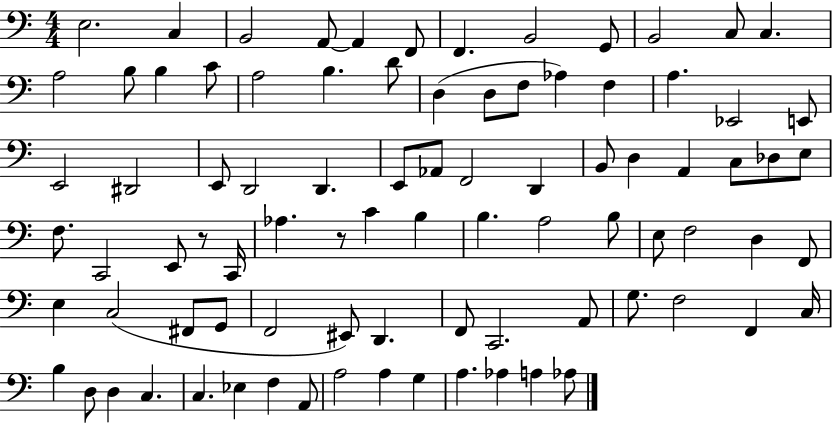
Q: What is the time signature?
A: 4/4